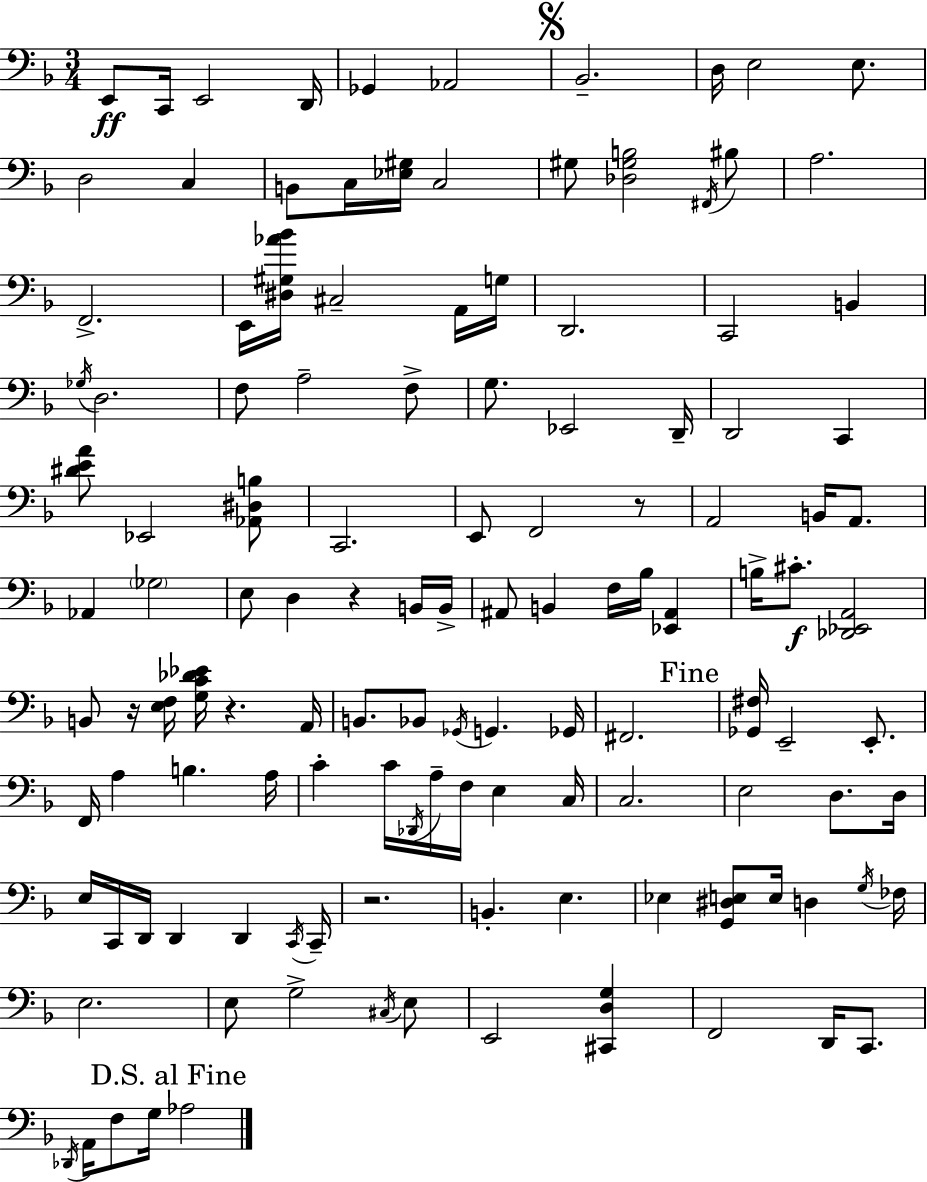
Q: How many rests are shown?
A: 5